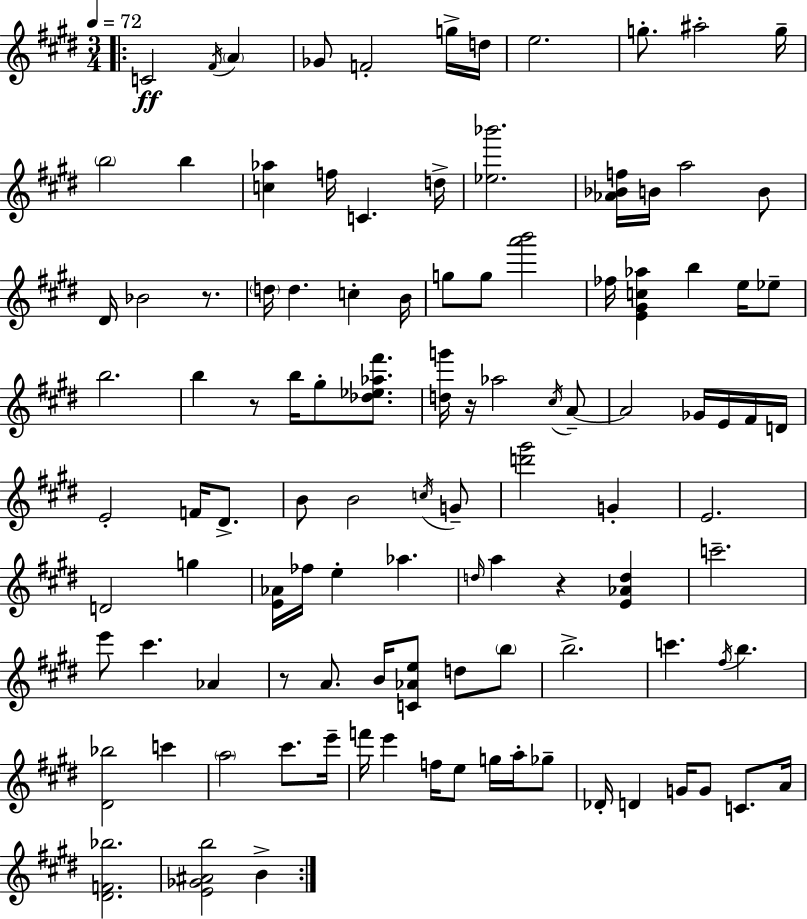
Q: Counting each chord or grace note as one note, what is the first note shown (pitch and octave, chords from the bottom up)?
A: C4